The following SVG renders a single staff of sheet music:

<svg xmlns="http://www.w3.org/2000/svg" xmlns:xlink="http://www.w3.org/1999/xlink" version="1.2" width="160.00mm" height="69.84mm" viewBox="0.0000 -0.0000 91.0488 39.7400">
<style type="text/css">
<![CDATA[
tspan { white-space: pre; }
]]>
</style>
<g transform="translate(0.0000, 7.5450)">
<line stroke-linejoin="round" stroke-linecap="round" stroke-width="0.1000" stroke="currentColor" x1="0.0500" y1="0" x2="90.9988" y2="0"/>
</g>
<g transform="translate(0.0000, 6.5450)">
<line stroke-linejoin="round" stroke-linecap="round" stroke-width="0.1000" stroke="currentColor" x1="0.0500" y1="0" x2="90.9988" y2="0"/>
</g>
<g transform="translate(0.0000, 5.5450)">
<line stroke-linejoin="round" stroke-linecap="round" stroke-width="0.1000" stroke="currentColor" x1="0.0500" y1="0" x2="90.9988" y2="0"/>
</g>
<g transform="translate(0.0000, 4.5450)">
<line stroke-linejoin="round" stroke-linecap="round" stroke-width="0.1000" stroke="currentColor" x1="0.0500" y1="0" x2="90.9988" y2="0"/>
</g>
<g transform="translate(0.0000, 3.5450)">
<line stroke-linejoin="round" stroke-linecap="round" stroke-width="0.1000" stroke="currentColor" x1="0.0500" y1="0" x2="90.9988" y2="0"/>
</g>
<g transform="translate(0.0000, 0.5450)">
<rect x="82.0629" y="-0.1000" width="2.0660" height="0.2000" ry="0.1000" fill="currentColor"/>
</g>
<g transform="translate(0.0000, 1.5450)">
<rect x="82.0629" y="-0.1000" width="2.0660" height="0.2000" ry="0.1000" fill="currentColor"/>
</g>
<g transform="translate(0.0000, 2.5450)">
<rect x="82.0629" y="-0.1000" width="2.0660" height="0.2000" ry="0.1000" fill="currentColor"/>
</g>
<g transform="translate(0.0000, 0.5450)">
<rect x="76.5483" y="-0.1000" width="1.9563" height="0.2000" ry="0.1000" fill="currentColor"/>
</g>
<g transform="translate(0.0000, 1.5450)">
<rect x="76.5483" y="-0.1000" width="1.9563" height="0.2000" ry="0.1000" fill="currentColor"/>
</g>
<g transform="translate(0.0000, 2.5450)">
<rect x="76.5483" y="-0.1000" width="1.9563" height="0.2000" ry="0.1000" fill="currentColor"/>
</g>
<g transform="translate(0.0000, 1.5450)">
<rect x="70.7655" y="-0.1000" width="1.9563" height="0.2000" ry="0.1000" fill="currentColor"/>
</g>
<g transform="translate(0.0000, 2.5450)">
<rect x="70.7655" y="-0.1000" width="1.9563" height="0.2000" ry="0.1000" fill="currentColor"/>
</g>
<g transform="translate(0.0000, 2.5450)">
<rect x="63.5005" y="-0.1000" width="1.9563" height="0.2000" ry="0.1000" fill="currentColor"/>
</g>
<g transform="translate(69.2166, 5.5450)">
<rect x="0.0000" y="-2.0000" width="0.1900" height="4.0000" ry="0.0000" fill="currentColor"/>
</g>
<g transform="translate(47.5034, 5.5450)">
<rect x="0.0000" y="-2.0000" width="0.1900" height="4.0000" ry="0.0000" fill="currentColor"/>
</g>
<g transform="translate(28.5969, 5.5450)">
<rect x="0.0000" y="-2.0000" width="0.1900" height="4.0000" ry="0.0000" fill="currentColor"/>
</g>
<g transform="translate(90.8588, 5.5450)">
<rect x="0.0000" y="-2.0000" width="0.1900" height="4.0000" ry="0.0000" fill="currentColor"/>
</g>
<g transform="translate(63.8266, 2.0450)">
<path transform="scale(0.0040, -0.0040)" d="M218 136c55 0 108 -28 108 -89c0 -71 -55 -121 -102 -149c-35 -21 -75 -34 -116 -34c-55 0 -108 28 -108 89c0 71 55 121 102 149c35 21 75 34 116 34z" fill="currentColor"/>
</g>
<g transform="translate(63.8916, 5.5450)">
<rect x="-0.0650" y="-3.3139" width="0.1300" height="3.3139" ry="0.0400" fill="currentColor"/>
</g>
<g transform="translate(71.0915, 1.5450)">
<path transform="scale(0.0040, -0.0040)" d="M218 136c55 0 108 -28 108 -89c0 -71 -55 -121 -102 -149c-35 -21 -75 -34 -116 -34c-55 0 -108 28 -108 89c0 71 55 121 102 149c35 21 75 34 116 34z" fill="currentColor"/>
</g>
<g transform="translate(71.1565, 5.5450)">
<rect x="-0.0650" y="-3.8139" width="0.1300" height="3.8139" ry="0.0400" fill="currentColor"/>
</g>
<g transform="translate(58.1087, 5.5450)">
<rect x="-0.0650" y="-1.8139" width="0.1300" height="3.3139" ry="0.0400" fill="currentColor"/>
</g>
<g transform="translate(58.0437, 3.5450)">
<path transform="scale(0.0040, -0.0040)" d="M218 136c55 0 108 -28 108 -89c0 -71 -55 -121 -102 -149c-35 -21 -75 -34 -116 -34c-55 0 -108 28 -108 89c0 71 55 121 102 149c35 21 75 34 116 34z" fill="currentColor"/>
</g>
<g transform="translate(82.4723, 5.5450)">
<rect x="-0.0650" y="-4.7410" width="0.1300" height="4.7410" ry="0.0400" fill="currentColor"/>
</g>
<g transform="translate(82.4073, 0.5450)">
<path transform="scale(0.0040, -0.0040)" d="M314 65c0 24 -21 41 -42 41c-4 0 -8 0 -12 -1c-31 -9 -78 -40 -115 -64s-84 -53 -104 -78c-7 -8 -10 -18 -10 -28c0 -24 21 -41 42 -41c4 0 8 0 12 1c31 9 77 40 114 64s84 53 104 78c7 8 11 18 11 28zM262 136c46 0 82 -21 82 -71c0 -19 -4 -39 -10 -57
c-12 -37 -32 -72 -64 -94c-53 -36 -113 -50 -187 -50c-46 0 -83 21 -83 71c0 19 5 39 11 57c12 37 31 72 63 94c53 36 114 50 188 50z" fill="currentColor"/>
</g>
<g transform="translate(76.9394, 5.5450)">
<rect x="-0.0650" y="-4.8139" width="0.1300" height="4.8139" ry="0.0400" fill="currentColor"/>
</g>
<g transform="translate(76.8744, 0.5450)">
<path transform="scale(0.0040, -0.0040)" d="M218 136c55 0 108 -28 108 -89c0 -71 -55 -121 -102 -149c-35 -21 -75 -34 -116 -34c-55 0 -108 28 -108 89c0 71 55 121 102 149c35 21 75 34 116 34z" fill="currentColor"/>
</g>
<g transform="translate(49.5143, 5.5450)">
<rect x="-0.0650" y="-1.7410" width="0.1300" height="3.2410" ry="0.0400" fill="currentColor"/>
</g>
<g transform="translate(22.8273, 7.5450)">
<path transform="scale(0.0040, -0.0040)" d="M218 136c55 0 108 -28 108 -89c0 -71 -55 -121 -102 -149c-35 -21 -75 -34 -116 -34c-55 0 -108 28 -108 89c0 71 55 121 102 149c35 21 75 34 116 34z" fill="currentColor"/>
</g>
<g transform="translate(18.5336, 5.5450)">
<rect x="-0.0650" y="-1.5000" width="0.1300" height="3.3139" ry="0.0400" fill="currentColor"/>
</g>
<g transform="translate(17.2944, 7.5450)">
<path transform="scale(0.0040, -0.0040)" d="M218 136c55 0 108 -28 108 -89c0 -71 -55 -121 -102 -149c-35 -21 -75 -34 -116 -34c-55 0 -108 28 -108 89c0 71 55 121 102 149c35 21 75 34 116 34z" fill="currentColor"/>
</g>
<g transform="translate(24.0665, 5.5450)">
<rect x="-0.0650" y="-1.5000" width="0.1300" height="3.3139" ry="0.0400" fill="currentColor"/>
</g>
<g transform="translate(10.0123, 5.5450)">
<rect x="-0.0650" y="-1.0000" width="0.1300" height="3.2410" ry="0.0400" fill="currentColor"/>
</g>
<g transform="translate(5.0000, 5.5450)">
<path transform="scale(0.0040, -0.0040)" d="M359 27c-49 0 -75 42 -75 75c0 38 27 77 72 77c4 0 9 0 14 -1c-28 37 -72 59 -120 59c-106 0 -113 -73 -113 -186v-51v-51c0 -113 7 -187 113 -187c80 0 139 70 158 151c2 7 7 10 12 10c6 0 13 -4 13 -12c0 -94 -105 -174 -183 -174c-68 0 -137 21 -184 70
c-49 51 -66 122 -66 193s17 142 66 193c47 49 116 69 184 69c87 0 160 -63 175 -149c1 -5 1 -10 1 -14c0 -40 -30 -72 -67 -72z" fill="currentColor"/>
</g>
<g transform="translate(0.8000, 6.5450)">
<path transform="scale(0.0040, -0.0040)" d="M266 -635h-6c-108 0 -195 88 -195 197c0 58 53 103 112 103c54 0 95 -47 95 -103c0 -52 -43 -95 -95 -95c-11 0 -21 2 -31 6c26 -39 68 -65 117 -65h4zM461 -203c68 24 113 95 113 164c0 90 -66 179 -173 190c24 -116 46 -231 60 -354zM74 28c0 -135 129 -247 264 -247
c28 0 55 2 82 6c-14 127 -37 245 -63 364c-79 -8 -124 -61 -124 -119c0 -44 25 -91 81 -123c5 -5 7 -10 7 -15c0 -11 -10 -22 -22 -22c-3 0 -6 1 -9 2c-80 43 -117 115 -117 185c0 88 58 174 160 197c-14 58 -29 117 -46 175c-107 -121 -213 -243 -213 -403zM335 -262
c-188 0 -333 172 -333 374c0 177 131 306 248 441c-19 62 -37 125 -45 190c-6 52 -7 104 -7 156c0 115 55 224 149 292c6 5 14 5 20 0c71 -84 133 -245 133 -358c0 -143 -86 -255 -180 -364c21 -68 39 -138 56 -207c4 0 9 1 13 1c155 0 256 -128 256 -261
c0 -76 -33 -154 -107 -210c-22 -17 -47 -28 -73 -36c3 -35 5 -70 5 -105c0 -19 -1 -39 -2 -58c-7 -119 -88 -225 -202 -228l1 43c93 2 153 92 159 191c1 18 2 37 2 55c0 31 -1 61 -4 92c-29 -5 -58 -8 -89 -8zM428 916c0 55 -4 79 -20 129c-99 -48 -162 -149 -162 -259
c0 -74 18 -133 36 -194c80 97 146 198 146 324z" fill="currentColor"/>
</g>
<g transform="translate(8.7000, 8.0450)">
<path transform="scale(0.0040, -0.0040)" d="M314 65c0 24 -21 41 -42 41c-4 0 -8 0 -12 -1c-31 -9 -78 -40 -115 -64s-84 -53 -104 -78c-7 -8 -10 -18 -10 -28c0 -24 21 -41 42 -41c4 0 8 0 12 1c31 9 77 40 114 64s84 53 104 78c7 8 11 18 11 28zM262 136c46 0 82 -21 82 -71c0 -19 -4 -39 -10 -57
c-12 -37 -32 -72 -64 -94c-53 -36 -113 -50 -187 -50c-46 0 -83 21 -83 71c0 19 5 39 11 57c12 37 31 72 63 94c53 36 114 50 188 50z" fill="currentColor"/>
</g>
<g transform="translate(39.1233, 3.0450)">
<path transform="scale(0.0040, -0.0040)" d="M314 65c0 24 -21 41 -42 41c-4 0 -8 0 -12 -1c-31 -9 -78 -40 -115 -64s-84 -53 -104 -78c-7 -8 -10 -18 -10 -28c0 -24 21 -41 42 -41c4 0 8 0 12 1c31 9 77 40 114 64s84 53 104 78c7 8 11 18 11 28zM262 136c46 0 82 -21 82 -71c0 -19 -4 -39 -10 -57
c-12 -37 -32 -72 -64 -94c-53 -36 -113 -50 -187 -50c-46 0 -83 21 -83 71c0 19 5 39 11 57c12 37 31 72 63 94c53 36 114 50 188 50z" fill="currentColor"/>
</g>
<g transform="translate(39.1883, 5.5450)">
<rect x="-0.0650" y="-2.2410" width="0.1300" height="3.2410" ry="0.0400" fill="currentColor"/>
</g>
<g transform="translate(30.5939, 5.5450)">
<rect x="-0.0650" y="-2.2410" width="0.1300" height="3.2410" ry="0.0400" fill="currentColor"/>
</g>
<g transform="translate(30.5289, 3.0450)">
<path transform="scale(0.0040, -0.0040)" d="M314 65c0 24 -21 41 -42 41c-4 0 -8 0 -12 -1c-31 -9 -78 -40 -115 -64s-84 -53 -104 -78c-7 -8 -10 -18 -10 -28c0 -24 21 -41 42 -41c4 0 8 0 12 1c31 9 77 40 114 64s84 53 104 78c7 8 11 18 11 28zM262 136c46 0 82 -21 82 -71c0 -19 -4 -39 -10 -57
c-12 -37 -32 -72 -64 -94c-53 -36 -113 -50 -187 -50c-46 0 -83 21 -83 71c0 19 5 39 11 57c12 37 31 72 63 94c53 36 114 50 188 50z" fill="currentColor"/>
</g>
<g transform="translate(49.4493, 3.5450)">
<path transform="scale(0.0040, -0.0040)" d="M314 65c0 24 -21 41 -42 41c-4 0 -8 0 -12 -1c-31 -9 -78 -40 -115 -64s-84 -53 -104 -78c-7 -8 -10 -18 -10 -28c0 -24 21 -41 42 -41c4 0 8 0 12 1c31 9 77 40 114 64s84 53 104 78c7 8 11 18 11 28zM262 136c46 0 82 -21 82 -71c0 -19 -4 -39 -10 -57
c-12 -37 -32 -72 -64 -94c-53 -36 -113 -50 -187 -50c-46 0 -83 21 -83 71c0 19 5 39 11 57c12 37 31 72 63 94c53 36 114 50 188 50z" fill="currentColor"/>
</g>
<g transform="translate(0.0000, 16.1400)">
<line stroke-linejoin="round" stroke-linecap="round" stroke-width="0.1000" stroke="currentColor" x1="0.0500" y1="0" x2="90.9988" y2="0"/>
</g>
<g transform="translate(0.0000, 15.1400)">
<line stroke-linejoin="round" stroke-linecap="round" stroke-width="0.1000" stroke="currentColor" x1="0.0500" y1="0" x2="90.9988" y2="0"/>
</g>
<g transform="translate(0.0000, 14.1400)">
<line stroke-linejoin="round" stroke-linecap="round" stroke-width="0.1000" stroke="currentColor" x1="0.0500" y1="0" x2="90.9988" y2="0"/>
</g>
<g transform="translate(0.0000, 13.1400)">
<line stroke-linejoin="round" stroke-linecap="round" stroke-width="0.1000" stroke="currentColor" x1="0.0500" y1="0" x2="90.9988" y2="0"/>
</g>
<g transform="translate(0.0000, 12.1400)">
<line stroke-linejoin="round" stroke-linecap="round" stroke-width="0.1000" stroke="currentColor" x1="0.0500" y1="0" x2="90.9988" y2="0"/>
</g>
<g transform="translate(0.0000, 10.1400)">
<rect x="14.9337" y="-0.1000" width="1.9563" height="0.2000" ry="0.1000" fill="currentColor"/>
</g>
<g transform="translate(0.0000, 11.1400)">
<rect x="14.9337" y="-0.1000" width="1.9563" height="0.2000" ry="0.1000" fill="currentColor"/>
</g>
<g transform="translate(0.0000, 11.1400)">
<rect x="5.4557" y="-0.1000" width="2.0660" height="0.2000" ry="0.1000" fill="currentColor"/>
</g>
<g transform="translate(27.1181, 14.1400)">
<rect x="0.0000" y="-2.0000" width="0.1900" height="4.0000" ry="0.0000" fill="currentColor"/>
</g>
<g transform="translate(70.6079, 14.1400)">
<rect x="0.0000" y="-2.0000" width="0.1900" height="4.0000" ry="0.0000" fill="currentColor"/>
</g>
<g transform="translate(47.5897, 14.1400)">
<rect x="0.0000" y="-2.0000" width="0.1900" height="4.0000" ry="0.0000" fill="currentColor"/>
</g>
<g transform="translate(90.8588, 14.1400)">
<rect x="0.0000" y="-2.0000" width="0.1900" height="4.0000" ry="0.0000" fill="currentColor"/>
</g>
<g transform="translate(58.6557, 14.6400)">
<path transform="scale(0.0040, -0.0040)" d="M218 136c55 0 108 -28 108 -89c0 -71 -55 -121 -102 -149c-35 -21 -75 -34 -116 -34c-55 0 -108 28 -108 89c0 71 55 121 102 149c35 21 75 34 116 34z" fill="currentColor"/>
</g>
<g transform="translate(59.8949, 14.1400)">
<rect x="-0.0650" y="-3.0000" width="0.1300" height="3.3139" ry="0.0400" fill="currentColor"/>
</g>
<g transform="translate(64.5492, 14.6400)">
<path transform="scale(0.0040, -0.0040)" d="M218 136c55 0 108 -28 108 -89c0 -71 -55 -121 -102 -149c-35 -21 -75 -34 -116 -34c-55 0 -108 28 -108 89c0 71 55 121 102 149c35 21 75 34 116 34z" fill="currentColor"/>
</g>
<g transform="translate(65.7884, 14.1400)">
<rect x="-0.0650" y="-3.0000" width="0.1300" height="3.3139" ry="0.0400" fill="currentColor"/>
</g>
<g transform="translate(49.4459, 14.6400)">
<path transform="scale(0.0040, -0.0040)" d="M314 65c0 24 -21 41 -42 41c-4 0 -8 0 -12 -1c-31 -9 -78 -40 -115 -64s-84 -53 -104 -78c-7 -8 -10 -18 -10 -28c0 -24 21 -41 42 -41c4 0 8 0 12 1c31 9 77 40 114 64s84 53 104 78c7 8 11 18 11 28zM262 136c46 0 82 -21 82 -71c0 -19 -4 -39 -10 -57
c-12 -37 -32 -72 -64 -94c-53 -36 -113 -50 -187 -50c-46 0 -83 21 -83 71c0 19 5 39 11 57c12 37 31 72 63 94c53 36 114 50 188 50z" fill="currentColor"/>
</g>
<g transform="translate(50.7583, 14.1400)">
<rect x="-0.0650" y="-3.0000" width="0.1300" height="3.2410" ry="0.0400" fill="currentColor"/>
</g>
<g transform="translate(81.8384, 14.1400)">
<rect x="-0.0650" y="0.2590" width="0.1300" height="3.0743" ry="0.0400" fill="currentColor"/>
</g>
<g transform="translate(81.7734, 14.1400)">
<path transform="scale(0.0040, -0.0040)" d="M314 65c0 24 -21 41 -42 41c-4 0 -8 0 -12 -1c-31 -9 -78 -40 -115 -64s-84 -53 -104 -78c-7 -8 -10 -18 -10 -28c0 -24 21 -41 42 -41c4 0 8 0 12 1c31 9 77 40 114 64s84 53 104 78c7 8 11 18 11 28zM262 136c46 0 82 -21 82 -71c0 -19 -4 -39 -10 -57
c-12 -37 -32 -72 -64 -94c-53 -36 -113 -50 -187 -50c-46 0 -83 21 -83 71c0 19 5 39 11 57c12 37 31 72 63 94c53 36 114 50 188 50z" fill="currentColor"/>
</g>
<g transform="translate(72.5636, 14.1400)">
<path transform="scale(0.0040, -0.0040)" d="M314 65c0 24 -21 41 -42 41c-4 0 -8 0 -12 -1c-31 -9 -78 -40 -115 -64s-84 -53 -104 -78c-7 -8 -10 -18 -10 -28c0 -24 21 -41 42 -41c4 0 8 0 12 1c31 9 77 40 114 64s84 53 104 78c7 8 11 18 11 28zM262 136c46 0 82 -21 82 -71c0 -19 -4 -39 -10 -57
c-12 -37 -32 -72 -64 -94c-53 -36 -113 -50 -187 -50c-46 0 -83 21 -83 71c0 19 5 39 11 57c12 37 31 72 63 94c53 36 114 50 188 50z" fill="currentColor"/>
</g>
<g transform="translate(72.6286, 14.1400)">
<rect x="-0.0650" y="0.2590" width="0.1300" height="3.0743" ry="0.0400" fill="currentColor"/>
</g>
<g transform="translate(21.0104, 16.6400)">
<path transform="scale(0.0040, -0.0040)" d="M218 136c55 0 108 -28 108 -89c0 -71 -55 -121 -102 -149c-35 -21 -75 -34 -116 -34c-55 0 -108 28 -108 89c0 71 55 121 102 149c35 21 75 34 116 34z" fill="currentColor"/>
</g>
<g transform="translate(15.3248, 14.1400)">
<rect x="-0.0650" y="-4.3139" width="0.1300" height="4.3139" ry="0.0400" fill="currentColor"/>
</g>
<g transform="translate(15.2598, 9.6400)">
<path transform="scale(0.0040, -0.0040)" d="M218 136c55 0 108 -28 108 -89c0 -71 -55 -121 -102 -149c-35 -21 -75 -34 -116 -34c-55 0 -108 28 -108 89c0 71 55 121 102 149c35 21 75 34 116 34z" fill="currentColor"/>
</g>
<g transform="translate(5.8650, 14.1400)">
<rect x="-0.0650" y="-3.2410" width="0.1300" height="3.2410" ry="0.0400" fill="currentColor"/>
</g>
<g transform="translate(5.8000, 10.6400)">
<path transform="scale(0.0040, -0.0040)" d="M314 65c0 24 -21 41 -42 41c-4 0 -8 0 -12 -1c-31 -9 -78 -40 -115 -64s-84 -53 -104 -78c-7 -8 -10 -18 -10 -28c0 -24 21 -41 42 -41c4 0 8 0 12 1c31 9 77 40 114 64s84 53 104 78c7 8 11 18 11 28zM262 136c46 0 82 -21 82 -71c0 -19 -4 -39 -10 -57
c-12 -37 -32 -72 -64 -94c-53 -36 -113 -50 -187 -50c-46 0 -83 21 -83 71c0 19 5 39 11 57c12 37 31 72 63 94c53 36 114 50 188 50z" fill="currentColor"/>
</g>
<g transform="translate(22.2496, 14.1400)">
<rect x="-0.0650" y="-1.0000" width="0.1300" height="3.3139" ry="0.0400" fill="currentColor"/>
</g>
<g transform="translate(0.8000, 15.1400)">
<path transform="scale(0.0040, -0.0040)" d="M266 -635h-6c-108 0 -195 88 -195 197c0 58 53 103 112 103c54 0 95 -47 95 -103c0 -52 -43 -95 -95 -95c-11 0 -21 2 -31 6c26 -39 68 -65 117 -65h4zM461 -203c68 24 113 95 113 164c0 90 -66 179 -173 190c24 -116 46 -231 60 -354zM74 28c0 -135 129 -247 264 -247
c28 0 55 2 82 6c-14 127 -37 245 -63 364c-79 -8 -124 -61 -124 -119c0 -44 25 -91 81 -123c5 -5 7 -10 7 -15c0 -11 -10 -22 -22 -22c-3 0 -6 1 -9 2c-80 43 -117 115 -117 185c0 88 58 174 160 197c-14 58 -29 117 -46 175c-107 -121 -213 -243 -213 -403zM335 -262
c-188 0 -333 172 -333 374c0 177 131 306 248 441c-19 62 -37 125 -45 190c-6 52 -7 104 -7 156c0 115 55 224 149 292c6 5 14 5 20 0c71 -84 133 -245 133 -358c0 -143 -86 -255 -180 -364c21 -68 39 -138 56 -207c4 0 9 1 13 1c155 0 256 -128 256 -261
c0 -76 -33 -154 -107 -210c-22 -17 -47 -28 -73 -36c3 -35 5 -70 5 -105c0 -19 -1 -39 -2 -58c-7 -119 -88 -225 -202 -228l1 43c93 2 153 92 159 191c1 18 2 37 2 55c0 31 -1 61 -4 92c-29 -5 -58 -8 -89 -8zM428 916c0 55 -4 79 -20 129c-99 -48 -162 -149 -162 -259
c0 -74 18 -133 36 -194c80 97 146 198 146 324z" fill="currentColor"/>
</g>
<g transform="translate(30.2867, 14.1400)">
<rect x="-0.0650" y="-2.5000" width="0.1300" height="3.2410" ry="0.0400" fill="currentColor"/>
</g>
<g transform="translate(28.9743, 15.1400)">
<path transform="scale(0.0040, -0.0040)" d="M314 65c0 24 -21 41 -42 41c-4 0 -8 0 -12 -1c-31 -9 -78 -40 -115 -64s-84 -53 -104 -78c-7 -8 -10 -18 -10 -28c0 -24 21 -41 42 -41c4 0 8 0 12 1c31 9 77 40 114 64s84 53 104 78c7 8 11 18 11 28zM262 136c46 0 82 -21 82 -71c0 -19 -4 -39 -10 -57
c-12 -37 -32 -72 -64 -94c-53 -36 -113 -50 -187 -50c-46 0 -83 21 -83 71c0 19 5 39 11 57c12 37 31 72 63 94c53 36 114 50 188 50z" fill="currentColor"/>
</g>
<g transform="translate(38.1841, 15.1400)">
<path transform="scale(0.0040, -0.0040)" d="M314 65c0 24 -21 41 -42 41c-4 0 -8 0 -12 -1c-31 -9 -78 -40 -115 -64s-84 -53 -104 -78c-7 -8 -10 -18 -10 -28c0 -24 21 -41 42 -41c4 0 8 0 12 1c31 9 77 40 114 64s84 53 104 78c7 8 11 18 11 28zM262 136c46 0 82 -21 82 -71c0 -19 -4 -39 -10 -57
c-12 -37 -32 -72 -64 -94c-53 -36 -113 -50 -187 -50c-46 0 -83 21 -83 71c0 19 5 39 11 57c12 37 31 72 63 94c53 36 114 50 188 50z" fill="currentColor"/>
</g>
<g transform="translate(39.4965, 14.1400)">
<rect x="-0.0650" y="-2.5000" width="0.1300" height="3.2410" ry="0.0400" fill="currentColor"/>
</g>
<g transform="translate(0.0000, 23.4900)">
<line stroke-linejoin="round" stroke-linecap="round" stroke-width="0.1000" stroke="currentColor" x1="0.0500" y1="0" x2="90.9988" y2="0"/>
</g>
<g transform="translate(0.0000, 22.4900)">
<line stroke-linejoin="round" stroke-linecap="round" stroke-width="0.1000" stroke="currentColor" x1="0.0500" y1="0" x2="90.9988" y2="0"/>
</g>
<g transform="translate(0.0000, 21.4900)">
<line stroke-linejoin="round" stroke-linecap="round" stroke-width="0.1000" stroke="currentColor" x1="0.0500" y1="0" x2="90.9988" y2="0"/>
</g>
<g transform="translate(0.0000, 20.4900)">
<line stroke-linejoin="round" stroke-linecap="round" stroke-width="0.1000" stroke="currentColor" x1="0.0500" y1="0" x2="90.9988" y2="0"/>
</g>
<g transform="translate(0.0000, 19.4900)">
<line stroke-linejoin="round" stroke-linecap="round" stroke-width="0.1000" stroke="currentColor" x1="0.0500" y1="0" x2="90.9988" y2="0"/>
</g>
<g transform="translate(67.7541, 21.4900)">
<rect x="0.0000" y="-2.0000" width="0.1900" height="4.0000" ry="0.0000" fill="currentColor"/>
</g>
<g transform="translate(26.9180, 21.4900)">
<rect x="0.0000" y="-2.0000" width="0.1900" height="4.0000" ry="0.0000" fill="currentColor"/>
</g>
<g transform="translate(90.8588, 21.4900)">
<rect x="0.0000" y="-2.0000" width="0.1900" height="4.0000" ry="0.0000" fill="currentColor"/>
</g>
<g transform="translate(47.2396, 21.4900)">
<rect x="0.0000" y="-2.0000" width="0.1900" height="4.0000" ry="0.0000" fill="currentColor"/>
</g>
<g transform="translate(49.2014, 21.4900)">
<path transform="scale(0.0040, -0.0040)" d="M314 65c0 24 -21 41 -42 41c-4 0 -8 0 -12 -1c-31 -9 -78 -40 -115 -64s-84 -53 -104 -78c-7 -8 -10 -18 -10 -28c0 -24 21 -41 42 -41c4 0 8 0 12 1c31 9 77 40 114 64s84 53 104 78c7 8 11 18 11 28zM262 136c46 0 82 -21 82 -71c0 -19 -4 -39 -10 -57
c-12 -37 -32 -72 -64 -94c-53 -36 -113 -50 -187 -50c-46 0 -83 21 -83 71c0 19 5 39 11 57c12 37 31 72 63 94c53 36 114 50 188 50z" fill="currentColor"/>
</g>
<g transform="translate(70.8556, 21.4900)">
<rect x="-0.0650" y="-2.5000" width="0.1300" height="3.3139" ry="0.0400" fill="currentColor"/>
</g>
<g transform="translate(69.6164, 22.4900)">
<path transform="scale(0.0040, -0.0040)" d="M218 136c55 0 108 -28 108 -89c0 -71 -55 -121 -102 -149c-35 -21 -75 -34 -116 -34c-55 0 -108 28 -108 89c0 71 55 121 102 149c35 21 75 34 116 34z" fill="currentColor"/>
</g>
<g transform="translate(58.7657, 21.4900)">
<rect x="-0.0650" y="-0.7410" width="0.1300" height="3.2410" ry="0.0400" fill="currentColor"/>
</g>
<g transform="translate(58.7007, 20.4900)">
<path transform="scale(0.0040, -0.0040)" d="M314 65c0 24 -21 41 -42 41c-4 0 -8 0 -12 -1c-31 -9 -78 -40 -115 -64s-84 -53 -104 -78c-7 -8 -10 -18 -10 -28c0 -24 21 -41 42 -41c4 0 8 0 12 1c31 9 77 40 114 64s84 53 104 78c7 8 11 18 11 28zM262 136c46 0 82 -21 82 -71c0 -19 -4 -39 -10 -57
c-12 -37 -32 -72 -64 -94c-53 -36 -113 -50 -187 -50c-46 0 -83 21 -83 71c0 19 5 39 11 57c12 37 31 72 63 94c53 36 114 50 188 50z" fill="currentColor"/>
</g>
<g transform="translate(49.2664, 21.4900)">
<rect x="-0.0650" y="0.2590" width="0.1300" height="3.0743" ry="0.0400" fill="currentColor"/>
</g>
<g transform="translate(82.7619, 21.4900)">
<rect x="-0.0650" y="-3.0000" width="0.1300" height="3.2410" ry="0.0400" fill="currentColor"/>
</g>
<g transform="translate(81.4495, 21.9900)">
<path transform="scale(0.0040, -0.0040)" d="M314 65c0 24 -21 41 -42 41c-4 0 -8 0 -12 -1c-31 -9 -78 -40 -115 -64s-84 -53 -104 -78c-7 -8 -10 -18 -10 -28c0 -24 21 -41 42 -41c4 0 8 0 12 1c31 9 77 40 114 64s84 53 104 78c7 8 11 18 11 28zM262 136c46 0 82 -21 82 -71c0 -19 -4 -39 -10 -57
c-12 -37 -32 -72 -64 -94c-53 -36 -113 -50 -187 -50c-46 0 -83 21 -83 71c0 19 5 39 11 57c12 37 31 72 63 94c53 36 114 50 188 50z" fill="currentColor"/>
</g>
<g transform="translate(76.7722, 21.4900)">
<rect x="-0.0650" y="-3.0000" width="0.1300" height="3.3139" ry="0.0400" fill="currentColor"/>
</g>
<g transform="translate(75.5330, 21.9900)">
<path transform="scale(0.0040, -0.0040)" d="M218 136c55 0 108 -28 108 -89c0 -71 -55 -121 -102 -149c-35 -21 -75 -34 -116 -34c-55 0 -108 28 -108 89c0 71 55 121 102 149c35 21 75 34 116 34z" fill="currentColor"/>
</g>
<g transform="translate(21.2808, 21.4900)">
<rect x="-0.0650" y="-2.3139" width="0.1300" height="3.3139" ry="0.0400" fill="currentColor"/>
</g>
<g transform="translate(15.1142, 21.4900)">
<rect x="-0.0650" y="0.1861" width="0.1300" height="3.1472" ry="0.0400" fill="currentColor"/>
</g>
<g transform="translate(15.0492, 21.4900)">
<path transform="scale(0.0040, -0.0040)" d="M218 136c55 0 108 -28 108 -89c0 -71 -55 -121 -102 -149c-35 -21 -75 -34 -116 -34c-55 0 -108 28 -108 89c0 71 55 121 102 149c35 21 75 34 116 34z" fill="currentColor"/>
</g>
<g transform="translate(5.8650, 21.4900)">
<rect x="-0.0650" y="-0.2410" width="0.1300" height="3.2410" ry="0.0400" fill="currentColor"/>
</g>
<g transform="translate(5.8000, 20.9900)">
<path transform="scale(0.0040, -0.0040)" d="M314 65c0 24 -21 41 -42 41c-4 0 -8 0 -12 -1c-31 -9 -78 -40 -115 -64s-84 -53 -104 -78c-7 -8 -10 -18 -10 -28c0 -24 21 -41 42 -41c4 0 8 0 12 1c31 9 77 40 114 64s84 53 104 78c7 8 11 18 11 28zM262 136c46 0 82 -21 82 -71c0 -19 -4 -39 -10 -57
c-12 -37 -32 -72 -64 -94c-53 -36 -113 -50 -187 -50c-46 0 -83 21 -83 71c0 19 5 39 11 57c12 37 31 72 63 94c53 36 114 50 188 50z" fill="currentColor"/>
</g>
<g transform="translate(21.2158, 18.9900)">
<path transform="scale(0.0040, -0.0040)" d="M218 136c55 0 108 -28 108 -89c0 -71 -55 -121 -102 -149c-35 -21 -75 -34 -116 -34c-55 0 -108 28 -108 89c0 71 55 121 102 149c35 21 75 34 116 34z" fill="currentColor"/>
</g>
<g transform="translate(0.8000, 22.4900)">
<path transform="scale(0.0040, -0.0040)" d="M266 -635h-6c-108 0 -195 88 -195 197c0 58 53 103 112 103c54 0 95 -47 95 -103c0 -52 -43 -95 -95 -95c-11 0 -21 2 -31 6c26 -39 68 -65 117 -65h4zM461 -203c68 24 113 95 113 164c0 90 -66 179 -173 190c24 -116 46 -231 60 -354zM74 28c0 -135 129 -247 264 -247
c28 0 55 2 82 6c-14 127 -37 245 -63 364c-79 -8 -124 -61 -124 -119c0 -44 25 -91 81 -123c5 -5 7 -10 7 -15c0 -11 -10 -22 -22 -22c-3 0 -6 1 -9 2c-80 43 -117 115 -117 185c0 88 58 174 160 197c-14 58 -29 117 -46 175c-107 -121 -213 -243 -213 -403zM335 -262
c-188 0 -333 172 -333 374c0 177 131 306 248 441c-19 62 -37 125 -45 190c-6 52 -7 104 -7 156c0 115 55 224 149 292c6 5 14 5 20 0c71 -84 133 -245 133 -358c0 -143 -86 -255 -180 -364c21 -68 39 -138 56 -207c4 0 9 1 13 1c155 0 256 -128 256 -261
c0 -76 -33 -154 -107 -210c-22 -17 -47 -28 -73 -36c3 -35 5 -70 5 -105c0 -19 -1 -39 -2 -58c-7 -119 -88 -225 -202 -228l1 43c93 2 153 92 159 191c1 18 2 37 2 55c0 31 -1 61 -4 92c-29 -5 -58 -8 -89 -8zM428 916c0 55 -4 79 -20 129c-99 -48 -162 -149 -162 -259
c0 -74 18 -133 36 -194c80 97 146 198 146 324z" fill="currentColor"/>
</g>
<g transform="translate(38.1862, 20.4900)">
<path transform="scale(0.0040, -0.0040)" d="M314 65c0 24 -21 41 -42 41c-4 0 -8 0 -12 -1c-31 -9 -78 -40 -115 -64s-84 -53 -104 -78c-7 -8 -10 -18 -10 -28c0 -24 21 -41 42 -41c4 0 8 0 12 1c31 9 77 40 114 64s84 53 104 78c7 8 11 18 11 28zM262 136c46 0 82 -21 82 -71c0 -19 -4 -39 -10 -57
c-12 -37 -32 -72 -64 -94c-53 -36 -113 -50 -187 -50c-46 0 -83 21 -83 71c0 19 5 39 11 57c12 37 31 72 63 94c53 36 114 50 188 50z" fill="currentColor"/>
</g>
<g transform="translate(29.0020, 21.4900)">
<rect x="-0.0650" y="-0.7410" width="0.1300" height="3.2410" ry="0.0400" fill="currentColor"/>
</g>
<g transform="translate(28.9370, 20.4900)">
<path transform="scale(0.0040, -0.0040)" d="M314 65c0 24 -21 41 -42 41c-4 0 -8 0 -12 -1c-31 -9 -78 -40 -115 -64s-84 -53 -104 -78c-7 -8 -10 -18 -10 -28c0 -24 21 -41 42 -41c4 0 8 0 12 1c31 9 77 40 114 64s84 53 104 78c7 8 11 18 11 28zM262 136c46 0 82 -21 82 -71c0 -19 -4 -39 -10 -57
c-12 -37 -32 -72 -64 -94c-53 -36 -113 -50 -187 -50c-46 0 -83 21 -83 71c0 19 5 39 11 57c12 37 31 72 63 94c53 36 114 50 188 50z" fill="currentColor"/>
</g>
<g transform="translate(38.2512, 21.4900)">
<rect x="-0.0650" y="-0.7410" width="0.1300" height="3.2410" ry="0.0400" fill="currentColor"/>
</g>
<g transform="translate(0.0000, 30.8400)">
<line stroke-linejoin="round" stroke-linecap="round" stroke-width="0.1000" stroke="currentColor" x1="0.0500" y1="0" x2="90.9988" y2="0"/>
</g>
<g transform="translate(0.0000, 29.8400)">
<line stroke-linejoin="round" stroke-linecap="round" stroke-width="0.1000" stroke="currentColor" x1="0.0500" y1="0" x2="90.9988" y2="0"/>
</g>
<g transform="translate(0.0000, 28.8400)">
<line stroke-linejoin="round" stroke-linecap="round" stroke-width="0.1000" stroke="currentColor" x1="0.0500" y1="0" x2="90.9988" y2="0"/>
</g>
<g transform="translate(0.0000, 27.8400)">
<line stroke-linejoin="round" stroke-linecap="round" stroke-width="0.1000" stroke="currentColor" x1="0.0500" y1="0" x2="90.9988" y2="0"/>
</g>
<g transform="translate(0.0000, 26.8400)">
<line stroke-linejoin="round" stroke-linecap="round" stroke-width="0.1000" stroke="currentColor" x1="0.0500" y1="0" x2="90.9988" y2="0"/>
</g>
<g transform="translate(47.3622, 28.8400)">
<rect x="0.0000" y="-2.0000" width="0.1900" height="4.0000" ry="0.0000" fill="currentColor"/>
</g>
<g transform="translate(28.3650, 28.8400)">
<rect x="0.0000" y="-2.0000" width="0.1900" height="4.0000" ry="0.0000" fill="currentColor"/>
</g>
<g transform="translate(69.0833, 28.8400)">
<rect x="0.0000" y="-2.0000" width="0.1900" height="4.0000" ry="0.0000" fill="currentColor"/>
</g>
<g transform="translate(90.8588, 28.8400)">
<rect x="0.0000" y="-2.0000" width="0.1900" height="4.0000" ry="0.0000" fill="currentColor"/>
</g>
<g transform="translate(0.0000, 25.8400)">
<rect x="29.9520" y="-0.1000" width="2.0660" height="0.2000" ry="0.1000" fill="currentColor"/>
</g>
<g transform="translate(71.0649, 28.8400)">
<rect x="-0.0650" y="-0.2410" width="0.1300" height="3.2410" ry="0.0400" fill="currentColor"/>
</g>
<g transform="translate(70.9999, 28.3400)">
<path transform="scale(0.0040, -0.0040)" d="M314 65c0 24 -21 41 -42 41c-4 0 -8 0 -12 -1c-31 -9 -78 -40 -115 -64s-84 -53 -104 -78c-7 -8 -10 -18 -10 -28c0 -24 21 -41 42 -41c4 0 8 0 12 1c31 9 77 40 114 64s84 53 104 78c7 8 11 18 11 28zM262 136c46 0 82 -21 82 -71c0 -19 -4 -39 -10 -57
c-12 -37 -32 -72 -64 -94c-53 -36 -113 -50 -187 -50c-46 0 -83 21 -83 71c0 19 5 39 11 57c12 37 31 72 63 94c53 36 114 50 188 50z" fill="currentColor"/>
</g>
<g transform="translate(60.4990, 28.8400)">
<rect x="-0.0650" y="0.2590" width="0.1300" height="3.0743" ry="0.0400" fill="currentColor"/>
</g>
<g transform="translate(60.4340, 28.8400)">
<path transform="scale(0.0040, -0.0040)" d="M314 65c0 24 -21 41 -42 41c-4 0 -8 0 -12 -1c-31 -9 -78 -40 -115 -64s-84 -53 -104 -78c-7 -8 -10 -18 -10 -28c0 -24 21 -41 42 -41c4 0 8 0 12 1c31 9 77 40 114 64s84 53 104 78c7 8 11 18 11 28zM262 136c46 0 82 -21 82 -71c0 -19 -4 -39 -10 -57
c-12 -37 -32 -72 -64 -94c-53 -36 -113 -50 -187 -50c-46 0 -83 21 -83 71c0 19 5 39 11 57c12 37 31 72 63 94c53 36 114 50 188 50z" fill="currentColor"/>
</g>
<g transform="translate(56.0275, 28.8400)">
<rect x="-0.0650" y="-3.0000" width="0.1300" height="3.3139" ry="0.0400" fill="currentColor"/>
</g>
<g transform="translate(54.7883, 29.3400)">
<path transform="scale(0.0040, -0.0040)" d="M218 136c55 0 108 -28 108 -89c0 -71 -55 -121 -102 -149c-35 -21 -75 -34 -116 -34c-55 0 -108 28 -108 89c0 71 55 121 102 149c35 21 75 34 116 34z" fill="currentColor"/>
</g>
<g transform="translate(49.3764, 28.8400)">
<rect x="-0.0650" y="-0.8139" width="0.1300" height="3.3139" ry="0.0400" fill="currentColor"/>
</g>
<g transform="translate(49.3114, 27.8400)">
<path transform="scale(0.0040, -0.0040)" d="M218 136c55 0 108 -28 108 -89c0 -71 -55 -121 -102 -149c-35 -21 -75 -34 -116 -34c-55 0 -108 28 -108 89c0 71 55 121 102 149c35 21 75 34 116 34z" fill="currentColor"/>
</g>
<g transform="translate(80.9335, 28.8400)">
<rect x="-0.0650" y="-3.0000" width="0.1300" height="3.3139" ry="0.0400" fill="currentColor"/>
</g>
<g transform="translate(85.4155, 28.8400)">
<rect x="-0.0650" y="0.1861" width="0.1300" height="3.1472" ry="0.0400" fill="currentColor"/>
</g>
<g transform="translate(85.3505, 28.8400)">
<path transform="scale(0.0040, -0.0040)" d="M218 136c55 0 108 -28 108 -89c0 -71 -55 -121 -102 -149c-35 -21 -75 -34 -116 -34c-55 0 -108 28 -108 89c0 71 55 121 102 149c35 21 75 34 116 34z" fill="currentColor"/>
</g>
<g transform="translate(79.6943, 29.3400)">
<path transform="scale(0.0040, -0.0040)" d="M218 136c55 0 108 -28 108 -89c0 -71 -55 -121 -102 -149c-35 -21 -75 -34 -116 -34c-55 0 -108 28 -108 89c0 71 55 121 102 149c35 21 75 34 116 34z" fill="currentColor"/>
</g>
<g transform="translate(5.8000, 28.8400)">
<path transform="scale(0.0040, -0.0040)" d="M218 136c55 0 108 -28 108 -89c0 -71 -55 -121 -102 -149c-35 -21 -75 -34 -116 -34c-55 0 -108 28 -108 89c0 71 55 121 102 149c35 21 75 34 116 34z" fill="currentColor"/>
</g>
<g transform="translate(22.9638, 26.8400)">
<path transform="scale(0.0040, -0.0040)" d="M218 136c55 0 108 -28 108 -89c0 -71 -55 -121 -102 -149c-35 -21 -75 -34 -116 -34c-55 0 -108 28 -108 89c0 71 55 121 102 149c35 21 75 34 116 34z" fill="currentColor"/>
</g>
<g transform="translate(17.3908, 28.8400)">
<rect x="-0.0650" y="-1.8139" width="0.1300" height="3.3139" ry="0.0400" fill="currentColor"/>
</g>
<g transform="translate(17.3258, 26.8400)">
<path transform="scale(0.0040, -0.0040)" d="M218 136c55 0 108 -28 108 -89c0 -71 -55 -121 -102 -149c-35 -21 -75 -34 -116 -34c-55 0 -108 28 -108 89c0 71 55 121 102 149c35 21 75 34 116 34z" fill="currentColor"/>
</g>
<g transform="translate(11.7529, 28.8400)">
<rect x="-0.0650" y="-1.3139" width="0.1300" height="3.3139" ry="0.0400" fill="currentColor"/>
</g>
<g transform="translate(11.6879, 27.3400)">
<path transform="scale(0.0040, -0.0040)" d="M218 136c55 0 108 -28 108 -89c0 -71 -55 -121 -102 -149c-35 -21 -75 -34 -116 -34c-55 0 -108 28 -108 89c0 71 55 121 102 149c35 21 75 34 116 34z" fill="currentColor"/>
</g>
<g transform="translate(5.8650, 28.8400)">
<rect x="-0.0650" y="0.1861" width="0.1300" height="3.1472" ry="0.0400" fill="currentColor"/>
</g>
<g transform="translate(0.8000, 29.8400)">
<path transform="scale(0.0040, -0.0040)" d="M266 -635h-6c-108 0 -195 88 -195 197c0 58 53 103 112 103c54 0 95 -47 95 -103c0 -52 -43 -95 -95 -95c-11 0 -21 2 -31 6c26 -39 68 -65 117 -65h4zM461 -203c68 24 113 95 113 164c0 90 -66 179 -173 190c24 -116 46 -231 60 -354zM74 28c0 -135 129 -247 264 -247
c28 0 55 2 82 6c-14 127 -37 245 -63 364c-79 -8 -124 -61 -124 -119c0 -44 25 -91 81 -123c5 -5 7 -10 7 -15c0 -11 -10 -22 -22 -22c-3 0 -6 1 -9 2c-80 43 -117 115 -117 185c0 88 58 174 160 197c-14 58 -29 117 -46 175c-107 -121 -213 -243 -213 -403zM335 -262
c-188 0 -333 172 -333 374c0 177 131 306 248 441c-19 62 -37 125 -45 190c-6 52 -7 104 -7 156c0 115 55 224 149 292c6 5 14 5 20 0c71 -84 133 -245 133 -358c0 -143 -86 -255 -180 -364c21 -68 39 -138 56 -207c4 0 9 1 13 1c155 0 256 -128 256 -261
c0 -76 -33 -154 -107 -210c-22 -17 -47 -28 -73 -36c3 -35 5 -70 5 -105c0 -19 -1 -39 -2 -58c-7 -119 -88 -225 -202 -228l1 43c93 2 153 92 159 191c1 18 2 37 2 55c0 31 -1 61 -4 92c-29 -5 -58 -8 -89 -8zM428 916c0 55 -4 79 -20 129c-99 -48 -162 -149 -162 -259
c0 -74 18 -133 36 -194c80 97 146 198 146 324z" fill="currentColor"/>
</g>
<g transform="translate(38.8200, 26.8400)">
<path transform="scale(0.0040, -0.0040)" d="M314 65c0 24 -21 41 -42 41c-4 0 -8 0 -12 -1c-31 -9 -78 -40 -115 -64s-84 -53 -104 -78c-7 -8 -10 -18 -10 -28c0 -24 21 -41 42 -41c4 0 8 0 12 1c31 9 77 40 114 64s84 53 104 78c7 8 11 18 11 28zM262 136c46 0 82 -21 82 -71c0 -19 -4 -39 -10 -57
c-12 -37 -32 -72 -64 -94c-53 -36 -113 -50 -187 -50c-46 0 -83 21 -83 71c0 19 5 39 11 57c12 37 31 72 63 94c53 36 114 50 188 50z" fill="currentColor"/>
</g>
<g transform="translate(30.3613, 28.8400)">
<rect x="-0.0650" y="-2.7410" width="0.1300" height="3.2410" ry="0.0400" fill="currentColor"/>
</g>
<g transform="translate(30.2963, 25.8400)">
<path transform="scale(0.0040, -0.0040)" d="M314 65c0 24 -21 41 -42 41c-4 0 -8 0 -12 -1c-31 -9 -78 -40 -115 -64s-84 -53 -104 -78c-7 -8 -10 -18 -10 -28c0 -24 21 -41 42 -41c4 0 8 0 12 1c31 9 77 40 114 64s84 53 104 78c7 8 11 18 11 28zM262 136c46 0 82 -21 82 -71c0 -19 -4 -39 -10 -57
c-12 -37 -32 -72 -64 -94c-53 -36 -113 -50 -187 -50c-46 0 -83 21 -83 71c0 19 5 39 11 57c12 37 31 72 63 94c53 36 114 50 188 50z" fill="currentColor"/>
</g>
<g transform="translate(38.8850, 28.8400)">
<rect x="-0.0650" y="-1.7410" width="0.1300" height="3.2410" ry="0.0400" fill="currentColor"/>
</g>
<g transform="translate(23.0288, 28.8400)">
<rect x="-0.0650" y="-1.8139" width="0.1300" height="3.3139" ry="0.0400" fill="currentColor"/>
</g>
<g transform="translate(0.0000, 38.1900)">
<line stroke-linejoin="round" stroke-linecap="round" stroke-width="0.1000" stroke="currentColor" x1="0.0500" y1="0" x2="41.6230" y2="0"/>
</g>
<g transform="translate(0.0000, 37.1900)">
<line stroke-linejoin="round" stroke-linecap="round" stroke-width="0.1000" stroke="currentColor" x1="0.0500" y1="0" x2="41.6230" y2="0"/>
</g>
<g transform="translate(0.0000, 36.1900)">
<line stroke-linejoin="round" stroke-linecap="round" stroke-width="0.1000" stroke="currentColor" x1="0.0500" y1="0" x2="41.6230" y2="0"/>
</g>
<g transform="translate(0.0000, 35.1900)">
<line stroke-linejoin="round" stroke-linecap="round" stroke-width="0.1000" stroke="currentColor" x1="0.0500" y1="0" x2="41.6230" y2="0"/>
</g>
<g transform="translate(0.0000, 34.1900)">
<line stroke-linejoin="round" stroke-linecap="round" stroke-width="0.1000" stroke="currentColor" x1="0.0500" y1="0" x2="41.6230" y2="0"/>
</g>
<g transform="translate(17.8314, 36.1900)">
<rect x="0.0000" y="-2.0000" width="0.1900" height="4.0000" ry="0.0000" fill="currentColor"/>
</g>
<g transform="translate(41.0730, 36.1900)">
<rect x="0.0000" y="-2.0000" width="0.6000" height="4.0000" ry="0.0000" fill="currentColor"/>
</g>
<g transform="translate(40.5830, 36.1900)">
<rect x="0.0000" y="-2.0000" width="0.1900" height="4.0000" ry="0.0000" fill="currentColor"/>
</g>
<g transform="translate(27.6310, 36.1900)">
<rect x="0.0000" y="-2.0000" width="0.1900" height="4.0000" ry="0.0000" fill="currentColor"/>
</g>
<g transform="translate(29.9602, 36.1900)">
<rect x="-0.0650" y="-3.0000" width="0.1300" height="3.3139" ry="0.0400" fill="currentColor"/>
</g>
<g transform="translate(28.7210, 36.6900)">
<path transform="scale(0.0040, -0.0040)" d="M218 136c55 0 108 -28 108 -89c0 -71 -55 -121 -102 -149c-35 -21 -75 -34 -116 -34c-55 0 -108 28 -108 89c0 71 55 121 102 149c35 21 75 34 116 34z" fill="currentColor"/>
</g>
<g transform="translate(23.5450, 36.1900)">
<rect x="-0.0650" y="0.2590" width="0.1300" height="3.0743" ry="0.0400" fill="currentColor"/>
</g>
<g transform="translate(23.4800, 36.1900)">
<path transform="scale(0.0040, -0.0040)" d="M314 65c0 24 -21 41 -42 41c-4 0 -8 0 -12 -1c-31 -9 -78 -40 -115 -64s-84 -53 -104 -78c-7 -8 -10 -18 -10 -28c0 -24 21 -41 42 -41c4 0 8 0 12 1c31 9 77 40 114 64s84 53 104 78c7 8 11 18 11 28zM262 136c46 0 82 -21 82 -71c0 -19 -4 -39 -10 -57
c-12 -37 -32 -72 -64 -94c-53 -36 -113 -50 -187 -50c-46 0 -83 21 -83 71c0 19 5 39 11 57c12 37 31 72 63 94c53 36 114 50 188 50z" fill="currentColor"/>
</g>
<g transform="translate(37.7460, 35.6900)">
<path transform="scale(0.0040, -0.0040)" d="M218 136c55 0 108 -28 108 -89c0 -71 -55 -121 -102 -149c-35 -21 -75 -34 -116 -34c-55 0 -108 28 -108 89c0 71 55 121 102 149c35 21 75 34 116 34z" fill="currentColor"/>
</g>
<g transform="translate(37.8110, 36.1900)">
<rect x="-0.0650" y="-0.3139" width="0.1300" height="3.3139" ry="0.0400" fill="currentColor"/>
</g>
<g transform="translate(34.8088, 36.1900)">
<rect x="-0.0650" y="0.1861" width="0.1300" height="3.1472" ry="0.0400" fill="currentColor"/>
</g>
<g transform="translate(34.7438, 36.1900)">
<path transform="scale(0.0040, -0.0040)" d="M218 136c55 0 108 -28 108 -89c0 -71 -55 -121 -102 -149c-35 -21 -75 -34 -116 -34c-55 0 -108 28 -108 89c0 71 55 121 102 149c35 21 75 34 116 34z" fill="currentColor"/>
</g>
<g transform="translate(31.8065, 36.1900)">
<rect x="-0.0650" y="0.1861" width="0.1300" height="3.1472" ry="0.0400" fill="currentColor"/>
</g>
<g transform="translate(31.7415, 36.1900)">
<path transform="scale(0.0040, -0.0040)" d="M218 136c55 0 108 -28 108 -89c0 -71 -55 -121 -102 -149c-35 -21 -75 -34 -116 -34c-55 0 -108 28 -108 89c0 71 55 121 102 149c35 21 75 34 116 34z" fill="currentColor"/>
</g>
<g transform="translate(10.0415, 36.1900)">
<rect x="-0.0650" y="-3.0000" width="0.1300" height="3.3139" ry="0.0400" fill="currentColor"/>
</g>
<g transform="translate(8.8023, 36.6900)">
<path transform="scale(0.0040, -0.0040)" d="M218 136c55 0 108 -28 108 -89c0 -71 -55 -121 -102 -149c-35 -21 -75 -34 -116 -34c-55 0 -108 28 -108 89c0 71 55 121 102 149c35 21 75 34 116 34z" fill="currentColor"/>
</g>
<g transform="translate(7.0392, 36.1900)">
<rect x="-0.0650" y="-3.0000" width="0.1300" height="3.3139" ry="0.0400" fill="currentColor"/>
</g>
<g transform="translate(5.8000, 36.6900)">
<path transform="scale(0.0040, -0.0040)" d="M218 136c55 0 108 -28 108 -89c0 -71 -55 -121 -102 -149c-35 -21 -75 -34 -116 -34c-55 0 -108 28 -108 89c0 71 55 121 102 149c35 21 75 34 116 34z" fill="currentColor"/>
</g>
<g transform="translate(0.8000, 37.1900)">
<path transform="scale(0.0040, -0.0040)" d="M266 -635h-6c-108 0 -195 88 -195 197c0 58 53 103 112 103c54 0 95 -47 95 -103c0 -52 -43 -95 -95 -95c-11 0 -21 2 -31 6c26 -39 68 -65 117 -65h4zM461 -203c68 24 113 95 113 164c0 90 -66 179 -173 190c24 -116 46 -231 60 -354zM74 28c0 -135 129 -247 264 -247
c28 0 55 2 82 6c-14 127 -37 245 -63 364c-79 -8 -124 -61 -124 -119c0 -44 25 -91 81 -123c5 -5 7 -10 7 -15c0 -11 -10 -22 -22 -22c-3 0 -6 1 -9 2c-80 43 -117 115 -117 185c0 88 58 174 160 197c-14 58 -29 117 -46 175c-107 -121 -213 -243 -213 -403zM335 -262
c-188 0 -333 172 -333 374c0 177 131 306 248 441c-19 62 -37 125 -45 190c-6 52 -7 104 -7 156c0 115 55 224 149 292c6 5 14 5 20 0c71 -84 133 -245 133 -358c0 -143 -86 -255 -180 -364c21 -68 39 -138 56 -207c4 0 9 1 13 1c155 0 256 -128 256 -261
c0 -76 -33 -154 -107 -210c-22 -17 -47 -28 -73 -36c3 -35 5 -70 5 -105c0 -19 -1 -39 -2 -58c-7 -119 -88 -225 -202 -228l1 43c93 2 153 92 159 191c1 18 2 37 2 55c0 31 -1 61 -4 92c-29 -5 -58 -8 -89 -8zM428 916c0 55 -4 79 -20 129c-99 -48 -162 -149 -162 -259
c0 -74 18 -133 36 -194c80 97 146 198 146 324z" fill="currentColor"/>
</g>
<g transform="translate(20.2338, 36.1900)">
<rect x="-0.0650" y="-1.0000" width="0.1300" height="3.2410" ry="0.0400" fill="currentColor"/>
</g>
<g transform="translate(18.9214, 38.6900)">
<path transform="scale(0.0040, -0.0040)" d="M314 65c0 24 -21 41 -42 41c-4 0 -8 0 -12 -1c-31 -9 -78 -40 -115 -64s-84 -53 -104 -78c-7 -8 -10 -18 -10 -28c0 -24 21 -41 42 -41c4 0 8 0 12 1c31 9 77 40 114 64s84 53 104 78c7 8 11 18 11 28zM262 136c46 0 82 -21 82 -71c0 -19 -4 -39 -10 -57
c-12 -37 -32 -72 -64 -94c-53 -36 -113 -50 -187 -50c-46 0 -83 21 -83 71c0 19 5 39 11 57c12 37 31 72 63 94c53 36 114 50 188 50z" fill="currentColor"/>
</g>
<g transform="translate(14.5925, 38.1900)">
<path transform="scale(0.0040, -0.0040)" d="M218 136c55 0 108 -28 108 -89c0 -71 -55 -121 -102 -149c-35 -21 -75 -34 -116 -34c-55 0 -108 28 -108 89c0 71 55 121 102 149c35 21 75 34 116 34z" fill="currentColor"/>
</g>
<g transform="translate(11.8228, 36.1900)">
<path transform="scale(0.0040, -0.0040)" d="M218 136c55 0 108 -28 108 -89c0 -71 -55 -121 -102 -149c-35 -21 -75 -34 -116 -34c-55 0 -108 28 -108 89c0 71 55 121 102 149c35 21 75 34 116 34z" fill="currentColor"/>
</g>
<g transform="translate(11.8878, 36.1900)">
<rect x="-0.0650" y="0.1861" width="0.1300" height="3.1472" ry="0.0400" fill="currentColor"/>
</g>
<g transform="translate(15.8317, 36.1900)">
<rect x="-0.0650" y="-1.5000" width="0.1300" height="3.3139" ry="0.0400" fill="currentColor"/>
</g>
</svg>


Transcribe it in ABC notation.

X:1
T:
M:C
L:1/8
K:C
D4 E2 E2 | g4 g4 | f4 f2 b2 | c'2 e'2 e'4 |
b4 d'2 D2 | G4 G4 | A4 A2 A2 | B4 B4 |
c4 B2 g2 | d4 d4 | B4 d4 | G2 A2 A4 |
B2 e2 f2 f2 | a4 f4 | d2 A2 B4 | c4 A2 B2 |
A2 A2 B2 E2 | D4 B4 | A2 B2 B2 c2 |]